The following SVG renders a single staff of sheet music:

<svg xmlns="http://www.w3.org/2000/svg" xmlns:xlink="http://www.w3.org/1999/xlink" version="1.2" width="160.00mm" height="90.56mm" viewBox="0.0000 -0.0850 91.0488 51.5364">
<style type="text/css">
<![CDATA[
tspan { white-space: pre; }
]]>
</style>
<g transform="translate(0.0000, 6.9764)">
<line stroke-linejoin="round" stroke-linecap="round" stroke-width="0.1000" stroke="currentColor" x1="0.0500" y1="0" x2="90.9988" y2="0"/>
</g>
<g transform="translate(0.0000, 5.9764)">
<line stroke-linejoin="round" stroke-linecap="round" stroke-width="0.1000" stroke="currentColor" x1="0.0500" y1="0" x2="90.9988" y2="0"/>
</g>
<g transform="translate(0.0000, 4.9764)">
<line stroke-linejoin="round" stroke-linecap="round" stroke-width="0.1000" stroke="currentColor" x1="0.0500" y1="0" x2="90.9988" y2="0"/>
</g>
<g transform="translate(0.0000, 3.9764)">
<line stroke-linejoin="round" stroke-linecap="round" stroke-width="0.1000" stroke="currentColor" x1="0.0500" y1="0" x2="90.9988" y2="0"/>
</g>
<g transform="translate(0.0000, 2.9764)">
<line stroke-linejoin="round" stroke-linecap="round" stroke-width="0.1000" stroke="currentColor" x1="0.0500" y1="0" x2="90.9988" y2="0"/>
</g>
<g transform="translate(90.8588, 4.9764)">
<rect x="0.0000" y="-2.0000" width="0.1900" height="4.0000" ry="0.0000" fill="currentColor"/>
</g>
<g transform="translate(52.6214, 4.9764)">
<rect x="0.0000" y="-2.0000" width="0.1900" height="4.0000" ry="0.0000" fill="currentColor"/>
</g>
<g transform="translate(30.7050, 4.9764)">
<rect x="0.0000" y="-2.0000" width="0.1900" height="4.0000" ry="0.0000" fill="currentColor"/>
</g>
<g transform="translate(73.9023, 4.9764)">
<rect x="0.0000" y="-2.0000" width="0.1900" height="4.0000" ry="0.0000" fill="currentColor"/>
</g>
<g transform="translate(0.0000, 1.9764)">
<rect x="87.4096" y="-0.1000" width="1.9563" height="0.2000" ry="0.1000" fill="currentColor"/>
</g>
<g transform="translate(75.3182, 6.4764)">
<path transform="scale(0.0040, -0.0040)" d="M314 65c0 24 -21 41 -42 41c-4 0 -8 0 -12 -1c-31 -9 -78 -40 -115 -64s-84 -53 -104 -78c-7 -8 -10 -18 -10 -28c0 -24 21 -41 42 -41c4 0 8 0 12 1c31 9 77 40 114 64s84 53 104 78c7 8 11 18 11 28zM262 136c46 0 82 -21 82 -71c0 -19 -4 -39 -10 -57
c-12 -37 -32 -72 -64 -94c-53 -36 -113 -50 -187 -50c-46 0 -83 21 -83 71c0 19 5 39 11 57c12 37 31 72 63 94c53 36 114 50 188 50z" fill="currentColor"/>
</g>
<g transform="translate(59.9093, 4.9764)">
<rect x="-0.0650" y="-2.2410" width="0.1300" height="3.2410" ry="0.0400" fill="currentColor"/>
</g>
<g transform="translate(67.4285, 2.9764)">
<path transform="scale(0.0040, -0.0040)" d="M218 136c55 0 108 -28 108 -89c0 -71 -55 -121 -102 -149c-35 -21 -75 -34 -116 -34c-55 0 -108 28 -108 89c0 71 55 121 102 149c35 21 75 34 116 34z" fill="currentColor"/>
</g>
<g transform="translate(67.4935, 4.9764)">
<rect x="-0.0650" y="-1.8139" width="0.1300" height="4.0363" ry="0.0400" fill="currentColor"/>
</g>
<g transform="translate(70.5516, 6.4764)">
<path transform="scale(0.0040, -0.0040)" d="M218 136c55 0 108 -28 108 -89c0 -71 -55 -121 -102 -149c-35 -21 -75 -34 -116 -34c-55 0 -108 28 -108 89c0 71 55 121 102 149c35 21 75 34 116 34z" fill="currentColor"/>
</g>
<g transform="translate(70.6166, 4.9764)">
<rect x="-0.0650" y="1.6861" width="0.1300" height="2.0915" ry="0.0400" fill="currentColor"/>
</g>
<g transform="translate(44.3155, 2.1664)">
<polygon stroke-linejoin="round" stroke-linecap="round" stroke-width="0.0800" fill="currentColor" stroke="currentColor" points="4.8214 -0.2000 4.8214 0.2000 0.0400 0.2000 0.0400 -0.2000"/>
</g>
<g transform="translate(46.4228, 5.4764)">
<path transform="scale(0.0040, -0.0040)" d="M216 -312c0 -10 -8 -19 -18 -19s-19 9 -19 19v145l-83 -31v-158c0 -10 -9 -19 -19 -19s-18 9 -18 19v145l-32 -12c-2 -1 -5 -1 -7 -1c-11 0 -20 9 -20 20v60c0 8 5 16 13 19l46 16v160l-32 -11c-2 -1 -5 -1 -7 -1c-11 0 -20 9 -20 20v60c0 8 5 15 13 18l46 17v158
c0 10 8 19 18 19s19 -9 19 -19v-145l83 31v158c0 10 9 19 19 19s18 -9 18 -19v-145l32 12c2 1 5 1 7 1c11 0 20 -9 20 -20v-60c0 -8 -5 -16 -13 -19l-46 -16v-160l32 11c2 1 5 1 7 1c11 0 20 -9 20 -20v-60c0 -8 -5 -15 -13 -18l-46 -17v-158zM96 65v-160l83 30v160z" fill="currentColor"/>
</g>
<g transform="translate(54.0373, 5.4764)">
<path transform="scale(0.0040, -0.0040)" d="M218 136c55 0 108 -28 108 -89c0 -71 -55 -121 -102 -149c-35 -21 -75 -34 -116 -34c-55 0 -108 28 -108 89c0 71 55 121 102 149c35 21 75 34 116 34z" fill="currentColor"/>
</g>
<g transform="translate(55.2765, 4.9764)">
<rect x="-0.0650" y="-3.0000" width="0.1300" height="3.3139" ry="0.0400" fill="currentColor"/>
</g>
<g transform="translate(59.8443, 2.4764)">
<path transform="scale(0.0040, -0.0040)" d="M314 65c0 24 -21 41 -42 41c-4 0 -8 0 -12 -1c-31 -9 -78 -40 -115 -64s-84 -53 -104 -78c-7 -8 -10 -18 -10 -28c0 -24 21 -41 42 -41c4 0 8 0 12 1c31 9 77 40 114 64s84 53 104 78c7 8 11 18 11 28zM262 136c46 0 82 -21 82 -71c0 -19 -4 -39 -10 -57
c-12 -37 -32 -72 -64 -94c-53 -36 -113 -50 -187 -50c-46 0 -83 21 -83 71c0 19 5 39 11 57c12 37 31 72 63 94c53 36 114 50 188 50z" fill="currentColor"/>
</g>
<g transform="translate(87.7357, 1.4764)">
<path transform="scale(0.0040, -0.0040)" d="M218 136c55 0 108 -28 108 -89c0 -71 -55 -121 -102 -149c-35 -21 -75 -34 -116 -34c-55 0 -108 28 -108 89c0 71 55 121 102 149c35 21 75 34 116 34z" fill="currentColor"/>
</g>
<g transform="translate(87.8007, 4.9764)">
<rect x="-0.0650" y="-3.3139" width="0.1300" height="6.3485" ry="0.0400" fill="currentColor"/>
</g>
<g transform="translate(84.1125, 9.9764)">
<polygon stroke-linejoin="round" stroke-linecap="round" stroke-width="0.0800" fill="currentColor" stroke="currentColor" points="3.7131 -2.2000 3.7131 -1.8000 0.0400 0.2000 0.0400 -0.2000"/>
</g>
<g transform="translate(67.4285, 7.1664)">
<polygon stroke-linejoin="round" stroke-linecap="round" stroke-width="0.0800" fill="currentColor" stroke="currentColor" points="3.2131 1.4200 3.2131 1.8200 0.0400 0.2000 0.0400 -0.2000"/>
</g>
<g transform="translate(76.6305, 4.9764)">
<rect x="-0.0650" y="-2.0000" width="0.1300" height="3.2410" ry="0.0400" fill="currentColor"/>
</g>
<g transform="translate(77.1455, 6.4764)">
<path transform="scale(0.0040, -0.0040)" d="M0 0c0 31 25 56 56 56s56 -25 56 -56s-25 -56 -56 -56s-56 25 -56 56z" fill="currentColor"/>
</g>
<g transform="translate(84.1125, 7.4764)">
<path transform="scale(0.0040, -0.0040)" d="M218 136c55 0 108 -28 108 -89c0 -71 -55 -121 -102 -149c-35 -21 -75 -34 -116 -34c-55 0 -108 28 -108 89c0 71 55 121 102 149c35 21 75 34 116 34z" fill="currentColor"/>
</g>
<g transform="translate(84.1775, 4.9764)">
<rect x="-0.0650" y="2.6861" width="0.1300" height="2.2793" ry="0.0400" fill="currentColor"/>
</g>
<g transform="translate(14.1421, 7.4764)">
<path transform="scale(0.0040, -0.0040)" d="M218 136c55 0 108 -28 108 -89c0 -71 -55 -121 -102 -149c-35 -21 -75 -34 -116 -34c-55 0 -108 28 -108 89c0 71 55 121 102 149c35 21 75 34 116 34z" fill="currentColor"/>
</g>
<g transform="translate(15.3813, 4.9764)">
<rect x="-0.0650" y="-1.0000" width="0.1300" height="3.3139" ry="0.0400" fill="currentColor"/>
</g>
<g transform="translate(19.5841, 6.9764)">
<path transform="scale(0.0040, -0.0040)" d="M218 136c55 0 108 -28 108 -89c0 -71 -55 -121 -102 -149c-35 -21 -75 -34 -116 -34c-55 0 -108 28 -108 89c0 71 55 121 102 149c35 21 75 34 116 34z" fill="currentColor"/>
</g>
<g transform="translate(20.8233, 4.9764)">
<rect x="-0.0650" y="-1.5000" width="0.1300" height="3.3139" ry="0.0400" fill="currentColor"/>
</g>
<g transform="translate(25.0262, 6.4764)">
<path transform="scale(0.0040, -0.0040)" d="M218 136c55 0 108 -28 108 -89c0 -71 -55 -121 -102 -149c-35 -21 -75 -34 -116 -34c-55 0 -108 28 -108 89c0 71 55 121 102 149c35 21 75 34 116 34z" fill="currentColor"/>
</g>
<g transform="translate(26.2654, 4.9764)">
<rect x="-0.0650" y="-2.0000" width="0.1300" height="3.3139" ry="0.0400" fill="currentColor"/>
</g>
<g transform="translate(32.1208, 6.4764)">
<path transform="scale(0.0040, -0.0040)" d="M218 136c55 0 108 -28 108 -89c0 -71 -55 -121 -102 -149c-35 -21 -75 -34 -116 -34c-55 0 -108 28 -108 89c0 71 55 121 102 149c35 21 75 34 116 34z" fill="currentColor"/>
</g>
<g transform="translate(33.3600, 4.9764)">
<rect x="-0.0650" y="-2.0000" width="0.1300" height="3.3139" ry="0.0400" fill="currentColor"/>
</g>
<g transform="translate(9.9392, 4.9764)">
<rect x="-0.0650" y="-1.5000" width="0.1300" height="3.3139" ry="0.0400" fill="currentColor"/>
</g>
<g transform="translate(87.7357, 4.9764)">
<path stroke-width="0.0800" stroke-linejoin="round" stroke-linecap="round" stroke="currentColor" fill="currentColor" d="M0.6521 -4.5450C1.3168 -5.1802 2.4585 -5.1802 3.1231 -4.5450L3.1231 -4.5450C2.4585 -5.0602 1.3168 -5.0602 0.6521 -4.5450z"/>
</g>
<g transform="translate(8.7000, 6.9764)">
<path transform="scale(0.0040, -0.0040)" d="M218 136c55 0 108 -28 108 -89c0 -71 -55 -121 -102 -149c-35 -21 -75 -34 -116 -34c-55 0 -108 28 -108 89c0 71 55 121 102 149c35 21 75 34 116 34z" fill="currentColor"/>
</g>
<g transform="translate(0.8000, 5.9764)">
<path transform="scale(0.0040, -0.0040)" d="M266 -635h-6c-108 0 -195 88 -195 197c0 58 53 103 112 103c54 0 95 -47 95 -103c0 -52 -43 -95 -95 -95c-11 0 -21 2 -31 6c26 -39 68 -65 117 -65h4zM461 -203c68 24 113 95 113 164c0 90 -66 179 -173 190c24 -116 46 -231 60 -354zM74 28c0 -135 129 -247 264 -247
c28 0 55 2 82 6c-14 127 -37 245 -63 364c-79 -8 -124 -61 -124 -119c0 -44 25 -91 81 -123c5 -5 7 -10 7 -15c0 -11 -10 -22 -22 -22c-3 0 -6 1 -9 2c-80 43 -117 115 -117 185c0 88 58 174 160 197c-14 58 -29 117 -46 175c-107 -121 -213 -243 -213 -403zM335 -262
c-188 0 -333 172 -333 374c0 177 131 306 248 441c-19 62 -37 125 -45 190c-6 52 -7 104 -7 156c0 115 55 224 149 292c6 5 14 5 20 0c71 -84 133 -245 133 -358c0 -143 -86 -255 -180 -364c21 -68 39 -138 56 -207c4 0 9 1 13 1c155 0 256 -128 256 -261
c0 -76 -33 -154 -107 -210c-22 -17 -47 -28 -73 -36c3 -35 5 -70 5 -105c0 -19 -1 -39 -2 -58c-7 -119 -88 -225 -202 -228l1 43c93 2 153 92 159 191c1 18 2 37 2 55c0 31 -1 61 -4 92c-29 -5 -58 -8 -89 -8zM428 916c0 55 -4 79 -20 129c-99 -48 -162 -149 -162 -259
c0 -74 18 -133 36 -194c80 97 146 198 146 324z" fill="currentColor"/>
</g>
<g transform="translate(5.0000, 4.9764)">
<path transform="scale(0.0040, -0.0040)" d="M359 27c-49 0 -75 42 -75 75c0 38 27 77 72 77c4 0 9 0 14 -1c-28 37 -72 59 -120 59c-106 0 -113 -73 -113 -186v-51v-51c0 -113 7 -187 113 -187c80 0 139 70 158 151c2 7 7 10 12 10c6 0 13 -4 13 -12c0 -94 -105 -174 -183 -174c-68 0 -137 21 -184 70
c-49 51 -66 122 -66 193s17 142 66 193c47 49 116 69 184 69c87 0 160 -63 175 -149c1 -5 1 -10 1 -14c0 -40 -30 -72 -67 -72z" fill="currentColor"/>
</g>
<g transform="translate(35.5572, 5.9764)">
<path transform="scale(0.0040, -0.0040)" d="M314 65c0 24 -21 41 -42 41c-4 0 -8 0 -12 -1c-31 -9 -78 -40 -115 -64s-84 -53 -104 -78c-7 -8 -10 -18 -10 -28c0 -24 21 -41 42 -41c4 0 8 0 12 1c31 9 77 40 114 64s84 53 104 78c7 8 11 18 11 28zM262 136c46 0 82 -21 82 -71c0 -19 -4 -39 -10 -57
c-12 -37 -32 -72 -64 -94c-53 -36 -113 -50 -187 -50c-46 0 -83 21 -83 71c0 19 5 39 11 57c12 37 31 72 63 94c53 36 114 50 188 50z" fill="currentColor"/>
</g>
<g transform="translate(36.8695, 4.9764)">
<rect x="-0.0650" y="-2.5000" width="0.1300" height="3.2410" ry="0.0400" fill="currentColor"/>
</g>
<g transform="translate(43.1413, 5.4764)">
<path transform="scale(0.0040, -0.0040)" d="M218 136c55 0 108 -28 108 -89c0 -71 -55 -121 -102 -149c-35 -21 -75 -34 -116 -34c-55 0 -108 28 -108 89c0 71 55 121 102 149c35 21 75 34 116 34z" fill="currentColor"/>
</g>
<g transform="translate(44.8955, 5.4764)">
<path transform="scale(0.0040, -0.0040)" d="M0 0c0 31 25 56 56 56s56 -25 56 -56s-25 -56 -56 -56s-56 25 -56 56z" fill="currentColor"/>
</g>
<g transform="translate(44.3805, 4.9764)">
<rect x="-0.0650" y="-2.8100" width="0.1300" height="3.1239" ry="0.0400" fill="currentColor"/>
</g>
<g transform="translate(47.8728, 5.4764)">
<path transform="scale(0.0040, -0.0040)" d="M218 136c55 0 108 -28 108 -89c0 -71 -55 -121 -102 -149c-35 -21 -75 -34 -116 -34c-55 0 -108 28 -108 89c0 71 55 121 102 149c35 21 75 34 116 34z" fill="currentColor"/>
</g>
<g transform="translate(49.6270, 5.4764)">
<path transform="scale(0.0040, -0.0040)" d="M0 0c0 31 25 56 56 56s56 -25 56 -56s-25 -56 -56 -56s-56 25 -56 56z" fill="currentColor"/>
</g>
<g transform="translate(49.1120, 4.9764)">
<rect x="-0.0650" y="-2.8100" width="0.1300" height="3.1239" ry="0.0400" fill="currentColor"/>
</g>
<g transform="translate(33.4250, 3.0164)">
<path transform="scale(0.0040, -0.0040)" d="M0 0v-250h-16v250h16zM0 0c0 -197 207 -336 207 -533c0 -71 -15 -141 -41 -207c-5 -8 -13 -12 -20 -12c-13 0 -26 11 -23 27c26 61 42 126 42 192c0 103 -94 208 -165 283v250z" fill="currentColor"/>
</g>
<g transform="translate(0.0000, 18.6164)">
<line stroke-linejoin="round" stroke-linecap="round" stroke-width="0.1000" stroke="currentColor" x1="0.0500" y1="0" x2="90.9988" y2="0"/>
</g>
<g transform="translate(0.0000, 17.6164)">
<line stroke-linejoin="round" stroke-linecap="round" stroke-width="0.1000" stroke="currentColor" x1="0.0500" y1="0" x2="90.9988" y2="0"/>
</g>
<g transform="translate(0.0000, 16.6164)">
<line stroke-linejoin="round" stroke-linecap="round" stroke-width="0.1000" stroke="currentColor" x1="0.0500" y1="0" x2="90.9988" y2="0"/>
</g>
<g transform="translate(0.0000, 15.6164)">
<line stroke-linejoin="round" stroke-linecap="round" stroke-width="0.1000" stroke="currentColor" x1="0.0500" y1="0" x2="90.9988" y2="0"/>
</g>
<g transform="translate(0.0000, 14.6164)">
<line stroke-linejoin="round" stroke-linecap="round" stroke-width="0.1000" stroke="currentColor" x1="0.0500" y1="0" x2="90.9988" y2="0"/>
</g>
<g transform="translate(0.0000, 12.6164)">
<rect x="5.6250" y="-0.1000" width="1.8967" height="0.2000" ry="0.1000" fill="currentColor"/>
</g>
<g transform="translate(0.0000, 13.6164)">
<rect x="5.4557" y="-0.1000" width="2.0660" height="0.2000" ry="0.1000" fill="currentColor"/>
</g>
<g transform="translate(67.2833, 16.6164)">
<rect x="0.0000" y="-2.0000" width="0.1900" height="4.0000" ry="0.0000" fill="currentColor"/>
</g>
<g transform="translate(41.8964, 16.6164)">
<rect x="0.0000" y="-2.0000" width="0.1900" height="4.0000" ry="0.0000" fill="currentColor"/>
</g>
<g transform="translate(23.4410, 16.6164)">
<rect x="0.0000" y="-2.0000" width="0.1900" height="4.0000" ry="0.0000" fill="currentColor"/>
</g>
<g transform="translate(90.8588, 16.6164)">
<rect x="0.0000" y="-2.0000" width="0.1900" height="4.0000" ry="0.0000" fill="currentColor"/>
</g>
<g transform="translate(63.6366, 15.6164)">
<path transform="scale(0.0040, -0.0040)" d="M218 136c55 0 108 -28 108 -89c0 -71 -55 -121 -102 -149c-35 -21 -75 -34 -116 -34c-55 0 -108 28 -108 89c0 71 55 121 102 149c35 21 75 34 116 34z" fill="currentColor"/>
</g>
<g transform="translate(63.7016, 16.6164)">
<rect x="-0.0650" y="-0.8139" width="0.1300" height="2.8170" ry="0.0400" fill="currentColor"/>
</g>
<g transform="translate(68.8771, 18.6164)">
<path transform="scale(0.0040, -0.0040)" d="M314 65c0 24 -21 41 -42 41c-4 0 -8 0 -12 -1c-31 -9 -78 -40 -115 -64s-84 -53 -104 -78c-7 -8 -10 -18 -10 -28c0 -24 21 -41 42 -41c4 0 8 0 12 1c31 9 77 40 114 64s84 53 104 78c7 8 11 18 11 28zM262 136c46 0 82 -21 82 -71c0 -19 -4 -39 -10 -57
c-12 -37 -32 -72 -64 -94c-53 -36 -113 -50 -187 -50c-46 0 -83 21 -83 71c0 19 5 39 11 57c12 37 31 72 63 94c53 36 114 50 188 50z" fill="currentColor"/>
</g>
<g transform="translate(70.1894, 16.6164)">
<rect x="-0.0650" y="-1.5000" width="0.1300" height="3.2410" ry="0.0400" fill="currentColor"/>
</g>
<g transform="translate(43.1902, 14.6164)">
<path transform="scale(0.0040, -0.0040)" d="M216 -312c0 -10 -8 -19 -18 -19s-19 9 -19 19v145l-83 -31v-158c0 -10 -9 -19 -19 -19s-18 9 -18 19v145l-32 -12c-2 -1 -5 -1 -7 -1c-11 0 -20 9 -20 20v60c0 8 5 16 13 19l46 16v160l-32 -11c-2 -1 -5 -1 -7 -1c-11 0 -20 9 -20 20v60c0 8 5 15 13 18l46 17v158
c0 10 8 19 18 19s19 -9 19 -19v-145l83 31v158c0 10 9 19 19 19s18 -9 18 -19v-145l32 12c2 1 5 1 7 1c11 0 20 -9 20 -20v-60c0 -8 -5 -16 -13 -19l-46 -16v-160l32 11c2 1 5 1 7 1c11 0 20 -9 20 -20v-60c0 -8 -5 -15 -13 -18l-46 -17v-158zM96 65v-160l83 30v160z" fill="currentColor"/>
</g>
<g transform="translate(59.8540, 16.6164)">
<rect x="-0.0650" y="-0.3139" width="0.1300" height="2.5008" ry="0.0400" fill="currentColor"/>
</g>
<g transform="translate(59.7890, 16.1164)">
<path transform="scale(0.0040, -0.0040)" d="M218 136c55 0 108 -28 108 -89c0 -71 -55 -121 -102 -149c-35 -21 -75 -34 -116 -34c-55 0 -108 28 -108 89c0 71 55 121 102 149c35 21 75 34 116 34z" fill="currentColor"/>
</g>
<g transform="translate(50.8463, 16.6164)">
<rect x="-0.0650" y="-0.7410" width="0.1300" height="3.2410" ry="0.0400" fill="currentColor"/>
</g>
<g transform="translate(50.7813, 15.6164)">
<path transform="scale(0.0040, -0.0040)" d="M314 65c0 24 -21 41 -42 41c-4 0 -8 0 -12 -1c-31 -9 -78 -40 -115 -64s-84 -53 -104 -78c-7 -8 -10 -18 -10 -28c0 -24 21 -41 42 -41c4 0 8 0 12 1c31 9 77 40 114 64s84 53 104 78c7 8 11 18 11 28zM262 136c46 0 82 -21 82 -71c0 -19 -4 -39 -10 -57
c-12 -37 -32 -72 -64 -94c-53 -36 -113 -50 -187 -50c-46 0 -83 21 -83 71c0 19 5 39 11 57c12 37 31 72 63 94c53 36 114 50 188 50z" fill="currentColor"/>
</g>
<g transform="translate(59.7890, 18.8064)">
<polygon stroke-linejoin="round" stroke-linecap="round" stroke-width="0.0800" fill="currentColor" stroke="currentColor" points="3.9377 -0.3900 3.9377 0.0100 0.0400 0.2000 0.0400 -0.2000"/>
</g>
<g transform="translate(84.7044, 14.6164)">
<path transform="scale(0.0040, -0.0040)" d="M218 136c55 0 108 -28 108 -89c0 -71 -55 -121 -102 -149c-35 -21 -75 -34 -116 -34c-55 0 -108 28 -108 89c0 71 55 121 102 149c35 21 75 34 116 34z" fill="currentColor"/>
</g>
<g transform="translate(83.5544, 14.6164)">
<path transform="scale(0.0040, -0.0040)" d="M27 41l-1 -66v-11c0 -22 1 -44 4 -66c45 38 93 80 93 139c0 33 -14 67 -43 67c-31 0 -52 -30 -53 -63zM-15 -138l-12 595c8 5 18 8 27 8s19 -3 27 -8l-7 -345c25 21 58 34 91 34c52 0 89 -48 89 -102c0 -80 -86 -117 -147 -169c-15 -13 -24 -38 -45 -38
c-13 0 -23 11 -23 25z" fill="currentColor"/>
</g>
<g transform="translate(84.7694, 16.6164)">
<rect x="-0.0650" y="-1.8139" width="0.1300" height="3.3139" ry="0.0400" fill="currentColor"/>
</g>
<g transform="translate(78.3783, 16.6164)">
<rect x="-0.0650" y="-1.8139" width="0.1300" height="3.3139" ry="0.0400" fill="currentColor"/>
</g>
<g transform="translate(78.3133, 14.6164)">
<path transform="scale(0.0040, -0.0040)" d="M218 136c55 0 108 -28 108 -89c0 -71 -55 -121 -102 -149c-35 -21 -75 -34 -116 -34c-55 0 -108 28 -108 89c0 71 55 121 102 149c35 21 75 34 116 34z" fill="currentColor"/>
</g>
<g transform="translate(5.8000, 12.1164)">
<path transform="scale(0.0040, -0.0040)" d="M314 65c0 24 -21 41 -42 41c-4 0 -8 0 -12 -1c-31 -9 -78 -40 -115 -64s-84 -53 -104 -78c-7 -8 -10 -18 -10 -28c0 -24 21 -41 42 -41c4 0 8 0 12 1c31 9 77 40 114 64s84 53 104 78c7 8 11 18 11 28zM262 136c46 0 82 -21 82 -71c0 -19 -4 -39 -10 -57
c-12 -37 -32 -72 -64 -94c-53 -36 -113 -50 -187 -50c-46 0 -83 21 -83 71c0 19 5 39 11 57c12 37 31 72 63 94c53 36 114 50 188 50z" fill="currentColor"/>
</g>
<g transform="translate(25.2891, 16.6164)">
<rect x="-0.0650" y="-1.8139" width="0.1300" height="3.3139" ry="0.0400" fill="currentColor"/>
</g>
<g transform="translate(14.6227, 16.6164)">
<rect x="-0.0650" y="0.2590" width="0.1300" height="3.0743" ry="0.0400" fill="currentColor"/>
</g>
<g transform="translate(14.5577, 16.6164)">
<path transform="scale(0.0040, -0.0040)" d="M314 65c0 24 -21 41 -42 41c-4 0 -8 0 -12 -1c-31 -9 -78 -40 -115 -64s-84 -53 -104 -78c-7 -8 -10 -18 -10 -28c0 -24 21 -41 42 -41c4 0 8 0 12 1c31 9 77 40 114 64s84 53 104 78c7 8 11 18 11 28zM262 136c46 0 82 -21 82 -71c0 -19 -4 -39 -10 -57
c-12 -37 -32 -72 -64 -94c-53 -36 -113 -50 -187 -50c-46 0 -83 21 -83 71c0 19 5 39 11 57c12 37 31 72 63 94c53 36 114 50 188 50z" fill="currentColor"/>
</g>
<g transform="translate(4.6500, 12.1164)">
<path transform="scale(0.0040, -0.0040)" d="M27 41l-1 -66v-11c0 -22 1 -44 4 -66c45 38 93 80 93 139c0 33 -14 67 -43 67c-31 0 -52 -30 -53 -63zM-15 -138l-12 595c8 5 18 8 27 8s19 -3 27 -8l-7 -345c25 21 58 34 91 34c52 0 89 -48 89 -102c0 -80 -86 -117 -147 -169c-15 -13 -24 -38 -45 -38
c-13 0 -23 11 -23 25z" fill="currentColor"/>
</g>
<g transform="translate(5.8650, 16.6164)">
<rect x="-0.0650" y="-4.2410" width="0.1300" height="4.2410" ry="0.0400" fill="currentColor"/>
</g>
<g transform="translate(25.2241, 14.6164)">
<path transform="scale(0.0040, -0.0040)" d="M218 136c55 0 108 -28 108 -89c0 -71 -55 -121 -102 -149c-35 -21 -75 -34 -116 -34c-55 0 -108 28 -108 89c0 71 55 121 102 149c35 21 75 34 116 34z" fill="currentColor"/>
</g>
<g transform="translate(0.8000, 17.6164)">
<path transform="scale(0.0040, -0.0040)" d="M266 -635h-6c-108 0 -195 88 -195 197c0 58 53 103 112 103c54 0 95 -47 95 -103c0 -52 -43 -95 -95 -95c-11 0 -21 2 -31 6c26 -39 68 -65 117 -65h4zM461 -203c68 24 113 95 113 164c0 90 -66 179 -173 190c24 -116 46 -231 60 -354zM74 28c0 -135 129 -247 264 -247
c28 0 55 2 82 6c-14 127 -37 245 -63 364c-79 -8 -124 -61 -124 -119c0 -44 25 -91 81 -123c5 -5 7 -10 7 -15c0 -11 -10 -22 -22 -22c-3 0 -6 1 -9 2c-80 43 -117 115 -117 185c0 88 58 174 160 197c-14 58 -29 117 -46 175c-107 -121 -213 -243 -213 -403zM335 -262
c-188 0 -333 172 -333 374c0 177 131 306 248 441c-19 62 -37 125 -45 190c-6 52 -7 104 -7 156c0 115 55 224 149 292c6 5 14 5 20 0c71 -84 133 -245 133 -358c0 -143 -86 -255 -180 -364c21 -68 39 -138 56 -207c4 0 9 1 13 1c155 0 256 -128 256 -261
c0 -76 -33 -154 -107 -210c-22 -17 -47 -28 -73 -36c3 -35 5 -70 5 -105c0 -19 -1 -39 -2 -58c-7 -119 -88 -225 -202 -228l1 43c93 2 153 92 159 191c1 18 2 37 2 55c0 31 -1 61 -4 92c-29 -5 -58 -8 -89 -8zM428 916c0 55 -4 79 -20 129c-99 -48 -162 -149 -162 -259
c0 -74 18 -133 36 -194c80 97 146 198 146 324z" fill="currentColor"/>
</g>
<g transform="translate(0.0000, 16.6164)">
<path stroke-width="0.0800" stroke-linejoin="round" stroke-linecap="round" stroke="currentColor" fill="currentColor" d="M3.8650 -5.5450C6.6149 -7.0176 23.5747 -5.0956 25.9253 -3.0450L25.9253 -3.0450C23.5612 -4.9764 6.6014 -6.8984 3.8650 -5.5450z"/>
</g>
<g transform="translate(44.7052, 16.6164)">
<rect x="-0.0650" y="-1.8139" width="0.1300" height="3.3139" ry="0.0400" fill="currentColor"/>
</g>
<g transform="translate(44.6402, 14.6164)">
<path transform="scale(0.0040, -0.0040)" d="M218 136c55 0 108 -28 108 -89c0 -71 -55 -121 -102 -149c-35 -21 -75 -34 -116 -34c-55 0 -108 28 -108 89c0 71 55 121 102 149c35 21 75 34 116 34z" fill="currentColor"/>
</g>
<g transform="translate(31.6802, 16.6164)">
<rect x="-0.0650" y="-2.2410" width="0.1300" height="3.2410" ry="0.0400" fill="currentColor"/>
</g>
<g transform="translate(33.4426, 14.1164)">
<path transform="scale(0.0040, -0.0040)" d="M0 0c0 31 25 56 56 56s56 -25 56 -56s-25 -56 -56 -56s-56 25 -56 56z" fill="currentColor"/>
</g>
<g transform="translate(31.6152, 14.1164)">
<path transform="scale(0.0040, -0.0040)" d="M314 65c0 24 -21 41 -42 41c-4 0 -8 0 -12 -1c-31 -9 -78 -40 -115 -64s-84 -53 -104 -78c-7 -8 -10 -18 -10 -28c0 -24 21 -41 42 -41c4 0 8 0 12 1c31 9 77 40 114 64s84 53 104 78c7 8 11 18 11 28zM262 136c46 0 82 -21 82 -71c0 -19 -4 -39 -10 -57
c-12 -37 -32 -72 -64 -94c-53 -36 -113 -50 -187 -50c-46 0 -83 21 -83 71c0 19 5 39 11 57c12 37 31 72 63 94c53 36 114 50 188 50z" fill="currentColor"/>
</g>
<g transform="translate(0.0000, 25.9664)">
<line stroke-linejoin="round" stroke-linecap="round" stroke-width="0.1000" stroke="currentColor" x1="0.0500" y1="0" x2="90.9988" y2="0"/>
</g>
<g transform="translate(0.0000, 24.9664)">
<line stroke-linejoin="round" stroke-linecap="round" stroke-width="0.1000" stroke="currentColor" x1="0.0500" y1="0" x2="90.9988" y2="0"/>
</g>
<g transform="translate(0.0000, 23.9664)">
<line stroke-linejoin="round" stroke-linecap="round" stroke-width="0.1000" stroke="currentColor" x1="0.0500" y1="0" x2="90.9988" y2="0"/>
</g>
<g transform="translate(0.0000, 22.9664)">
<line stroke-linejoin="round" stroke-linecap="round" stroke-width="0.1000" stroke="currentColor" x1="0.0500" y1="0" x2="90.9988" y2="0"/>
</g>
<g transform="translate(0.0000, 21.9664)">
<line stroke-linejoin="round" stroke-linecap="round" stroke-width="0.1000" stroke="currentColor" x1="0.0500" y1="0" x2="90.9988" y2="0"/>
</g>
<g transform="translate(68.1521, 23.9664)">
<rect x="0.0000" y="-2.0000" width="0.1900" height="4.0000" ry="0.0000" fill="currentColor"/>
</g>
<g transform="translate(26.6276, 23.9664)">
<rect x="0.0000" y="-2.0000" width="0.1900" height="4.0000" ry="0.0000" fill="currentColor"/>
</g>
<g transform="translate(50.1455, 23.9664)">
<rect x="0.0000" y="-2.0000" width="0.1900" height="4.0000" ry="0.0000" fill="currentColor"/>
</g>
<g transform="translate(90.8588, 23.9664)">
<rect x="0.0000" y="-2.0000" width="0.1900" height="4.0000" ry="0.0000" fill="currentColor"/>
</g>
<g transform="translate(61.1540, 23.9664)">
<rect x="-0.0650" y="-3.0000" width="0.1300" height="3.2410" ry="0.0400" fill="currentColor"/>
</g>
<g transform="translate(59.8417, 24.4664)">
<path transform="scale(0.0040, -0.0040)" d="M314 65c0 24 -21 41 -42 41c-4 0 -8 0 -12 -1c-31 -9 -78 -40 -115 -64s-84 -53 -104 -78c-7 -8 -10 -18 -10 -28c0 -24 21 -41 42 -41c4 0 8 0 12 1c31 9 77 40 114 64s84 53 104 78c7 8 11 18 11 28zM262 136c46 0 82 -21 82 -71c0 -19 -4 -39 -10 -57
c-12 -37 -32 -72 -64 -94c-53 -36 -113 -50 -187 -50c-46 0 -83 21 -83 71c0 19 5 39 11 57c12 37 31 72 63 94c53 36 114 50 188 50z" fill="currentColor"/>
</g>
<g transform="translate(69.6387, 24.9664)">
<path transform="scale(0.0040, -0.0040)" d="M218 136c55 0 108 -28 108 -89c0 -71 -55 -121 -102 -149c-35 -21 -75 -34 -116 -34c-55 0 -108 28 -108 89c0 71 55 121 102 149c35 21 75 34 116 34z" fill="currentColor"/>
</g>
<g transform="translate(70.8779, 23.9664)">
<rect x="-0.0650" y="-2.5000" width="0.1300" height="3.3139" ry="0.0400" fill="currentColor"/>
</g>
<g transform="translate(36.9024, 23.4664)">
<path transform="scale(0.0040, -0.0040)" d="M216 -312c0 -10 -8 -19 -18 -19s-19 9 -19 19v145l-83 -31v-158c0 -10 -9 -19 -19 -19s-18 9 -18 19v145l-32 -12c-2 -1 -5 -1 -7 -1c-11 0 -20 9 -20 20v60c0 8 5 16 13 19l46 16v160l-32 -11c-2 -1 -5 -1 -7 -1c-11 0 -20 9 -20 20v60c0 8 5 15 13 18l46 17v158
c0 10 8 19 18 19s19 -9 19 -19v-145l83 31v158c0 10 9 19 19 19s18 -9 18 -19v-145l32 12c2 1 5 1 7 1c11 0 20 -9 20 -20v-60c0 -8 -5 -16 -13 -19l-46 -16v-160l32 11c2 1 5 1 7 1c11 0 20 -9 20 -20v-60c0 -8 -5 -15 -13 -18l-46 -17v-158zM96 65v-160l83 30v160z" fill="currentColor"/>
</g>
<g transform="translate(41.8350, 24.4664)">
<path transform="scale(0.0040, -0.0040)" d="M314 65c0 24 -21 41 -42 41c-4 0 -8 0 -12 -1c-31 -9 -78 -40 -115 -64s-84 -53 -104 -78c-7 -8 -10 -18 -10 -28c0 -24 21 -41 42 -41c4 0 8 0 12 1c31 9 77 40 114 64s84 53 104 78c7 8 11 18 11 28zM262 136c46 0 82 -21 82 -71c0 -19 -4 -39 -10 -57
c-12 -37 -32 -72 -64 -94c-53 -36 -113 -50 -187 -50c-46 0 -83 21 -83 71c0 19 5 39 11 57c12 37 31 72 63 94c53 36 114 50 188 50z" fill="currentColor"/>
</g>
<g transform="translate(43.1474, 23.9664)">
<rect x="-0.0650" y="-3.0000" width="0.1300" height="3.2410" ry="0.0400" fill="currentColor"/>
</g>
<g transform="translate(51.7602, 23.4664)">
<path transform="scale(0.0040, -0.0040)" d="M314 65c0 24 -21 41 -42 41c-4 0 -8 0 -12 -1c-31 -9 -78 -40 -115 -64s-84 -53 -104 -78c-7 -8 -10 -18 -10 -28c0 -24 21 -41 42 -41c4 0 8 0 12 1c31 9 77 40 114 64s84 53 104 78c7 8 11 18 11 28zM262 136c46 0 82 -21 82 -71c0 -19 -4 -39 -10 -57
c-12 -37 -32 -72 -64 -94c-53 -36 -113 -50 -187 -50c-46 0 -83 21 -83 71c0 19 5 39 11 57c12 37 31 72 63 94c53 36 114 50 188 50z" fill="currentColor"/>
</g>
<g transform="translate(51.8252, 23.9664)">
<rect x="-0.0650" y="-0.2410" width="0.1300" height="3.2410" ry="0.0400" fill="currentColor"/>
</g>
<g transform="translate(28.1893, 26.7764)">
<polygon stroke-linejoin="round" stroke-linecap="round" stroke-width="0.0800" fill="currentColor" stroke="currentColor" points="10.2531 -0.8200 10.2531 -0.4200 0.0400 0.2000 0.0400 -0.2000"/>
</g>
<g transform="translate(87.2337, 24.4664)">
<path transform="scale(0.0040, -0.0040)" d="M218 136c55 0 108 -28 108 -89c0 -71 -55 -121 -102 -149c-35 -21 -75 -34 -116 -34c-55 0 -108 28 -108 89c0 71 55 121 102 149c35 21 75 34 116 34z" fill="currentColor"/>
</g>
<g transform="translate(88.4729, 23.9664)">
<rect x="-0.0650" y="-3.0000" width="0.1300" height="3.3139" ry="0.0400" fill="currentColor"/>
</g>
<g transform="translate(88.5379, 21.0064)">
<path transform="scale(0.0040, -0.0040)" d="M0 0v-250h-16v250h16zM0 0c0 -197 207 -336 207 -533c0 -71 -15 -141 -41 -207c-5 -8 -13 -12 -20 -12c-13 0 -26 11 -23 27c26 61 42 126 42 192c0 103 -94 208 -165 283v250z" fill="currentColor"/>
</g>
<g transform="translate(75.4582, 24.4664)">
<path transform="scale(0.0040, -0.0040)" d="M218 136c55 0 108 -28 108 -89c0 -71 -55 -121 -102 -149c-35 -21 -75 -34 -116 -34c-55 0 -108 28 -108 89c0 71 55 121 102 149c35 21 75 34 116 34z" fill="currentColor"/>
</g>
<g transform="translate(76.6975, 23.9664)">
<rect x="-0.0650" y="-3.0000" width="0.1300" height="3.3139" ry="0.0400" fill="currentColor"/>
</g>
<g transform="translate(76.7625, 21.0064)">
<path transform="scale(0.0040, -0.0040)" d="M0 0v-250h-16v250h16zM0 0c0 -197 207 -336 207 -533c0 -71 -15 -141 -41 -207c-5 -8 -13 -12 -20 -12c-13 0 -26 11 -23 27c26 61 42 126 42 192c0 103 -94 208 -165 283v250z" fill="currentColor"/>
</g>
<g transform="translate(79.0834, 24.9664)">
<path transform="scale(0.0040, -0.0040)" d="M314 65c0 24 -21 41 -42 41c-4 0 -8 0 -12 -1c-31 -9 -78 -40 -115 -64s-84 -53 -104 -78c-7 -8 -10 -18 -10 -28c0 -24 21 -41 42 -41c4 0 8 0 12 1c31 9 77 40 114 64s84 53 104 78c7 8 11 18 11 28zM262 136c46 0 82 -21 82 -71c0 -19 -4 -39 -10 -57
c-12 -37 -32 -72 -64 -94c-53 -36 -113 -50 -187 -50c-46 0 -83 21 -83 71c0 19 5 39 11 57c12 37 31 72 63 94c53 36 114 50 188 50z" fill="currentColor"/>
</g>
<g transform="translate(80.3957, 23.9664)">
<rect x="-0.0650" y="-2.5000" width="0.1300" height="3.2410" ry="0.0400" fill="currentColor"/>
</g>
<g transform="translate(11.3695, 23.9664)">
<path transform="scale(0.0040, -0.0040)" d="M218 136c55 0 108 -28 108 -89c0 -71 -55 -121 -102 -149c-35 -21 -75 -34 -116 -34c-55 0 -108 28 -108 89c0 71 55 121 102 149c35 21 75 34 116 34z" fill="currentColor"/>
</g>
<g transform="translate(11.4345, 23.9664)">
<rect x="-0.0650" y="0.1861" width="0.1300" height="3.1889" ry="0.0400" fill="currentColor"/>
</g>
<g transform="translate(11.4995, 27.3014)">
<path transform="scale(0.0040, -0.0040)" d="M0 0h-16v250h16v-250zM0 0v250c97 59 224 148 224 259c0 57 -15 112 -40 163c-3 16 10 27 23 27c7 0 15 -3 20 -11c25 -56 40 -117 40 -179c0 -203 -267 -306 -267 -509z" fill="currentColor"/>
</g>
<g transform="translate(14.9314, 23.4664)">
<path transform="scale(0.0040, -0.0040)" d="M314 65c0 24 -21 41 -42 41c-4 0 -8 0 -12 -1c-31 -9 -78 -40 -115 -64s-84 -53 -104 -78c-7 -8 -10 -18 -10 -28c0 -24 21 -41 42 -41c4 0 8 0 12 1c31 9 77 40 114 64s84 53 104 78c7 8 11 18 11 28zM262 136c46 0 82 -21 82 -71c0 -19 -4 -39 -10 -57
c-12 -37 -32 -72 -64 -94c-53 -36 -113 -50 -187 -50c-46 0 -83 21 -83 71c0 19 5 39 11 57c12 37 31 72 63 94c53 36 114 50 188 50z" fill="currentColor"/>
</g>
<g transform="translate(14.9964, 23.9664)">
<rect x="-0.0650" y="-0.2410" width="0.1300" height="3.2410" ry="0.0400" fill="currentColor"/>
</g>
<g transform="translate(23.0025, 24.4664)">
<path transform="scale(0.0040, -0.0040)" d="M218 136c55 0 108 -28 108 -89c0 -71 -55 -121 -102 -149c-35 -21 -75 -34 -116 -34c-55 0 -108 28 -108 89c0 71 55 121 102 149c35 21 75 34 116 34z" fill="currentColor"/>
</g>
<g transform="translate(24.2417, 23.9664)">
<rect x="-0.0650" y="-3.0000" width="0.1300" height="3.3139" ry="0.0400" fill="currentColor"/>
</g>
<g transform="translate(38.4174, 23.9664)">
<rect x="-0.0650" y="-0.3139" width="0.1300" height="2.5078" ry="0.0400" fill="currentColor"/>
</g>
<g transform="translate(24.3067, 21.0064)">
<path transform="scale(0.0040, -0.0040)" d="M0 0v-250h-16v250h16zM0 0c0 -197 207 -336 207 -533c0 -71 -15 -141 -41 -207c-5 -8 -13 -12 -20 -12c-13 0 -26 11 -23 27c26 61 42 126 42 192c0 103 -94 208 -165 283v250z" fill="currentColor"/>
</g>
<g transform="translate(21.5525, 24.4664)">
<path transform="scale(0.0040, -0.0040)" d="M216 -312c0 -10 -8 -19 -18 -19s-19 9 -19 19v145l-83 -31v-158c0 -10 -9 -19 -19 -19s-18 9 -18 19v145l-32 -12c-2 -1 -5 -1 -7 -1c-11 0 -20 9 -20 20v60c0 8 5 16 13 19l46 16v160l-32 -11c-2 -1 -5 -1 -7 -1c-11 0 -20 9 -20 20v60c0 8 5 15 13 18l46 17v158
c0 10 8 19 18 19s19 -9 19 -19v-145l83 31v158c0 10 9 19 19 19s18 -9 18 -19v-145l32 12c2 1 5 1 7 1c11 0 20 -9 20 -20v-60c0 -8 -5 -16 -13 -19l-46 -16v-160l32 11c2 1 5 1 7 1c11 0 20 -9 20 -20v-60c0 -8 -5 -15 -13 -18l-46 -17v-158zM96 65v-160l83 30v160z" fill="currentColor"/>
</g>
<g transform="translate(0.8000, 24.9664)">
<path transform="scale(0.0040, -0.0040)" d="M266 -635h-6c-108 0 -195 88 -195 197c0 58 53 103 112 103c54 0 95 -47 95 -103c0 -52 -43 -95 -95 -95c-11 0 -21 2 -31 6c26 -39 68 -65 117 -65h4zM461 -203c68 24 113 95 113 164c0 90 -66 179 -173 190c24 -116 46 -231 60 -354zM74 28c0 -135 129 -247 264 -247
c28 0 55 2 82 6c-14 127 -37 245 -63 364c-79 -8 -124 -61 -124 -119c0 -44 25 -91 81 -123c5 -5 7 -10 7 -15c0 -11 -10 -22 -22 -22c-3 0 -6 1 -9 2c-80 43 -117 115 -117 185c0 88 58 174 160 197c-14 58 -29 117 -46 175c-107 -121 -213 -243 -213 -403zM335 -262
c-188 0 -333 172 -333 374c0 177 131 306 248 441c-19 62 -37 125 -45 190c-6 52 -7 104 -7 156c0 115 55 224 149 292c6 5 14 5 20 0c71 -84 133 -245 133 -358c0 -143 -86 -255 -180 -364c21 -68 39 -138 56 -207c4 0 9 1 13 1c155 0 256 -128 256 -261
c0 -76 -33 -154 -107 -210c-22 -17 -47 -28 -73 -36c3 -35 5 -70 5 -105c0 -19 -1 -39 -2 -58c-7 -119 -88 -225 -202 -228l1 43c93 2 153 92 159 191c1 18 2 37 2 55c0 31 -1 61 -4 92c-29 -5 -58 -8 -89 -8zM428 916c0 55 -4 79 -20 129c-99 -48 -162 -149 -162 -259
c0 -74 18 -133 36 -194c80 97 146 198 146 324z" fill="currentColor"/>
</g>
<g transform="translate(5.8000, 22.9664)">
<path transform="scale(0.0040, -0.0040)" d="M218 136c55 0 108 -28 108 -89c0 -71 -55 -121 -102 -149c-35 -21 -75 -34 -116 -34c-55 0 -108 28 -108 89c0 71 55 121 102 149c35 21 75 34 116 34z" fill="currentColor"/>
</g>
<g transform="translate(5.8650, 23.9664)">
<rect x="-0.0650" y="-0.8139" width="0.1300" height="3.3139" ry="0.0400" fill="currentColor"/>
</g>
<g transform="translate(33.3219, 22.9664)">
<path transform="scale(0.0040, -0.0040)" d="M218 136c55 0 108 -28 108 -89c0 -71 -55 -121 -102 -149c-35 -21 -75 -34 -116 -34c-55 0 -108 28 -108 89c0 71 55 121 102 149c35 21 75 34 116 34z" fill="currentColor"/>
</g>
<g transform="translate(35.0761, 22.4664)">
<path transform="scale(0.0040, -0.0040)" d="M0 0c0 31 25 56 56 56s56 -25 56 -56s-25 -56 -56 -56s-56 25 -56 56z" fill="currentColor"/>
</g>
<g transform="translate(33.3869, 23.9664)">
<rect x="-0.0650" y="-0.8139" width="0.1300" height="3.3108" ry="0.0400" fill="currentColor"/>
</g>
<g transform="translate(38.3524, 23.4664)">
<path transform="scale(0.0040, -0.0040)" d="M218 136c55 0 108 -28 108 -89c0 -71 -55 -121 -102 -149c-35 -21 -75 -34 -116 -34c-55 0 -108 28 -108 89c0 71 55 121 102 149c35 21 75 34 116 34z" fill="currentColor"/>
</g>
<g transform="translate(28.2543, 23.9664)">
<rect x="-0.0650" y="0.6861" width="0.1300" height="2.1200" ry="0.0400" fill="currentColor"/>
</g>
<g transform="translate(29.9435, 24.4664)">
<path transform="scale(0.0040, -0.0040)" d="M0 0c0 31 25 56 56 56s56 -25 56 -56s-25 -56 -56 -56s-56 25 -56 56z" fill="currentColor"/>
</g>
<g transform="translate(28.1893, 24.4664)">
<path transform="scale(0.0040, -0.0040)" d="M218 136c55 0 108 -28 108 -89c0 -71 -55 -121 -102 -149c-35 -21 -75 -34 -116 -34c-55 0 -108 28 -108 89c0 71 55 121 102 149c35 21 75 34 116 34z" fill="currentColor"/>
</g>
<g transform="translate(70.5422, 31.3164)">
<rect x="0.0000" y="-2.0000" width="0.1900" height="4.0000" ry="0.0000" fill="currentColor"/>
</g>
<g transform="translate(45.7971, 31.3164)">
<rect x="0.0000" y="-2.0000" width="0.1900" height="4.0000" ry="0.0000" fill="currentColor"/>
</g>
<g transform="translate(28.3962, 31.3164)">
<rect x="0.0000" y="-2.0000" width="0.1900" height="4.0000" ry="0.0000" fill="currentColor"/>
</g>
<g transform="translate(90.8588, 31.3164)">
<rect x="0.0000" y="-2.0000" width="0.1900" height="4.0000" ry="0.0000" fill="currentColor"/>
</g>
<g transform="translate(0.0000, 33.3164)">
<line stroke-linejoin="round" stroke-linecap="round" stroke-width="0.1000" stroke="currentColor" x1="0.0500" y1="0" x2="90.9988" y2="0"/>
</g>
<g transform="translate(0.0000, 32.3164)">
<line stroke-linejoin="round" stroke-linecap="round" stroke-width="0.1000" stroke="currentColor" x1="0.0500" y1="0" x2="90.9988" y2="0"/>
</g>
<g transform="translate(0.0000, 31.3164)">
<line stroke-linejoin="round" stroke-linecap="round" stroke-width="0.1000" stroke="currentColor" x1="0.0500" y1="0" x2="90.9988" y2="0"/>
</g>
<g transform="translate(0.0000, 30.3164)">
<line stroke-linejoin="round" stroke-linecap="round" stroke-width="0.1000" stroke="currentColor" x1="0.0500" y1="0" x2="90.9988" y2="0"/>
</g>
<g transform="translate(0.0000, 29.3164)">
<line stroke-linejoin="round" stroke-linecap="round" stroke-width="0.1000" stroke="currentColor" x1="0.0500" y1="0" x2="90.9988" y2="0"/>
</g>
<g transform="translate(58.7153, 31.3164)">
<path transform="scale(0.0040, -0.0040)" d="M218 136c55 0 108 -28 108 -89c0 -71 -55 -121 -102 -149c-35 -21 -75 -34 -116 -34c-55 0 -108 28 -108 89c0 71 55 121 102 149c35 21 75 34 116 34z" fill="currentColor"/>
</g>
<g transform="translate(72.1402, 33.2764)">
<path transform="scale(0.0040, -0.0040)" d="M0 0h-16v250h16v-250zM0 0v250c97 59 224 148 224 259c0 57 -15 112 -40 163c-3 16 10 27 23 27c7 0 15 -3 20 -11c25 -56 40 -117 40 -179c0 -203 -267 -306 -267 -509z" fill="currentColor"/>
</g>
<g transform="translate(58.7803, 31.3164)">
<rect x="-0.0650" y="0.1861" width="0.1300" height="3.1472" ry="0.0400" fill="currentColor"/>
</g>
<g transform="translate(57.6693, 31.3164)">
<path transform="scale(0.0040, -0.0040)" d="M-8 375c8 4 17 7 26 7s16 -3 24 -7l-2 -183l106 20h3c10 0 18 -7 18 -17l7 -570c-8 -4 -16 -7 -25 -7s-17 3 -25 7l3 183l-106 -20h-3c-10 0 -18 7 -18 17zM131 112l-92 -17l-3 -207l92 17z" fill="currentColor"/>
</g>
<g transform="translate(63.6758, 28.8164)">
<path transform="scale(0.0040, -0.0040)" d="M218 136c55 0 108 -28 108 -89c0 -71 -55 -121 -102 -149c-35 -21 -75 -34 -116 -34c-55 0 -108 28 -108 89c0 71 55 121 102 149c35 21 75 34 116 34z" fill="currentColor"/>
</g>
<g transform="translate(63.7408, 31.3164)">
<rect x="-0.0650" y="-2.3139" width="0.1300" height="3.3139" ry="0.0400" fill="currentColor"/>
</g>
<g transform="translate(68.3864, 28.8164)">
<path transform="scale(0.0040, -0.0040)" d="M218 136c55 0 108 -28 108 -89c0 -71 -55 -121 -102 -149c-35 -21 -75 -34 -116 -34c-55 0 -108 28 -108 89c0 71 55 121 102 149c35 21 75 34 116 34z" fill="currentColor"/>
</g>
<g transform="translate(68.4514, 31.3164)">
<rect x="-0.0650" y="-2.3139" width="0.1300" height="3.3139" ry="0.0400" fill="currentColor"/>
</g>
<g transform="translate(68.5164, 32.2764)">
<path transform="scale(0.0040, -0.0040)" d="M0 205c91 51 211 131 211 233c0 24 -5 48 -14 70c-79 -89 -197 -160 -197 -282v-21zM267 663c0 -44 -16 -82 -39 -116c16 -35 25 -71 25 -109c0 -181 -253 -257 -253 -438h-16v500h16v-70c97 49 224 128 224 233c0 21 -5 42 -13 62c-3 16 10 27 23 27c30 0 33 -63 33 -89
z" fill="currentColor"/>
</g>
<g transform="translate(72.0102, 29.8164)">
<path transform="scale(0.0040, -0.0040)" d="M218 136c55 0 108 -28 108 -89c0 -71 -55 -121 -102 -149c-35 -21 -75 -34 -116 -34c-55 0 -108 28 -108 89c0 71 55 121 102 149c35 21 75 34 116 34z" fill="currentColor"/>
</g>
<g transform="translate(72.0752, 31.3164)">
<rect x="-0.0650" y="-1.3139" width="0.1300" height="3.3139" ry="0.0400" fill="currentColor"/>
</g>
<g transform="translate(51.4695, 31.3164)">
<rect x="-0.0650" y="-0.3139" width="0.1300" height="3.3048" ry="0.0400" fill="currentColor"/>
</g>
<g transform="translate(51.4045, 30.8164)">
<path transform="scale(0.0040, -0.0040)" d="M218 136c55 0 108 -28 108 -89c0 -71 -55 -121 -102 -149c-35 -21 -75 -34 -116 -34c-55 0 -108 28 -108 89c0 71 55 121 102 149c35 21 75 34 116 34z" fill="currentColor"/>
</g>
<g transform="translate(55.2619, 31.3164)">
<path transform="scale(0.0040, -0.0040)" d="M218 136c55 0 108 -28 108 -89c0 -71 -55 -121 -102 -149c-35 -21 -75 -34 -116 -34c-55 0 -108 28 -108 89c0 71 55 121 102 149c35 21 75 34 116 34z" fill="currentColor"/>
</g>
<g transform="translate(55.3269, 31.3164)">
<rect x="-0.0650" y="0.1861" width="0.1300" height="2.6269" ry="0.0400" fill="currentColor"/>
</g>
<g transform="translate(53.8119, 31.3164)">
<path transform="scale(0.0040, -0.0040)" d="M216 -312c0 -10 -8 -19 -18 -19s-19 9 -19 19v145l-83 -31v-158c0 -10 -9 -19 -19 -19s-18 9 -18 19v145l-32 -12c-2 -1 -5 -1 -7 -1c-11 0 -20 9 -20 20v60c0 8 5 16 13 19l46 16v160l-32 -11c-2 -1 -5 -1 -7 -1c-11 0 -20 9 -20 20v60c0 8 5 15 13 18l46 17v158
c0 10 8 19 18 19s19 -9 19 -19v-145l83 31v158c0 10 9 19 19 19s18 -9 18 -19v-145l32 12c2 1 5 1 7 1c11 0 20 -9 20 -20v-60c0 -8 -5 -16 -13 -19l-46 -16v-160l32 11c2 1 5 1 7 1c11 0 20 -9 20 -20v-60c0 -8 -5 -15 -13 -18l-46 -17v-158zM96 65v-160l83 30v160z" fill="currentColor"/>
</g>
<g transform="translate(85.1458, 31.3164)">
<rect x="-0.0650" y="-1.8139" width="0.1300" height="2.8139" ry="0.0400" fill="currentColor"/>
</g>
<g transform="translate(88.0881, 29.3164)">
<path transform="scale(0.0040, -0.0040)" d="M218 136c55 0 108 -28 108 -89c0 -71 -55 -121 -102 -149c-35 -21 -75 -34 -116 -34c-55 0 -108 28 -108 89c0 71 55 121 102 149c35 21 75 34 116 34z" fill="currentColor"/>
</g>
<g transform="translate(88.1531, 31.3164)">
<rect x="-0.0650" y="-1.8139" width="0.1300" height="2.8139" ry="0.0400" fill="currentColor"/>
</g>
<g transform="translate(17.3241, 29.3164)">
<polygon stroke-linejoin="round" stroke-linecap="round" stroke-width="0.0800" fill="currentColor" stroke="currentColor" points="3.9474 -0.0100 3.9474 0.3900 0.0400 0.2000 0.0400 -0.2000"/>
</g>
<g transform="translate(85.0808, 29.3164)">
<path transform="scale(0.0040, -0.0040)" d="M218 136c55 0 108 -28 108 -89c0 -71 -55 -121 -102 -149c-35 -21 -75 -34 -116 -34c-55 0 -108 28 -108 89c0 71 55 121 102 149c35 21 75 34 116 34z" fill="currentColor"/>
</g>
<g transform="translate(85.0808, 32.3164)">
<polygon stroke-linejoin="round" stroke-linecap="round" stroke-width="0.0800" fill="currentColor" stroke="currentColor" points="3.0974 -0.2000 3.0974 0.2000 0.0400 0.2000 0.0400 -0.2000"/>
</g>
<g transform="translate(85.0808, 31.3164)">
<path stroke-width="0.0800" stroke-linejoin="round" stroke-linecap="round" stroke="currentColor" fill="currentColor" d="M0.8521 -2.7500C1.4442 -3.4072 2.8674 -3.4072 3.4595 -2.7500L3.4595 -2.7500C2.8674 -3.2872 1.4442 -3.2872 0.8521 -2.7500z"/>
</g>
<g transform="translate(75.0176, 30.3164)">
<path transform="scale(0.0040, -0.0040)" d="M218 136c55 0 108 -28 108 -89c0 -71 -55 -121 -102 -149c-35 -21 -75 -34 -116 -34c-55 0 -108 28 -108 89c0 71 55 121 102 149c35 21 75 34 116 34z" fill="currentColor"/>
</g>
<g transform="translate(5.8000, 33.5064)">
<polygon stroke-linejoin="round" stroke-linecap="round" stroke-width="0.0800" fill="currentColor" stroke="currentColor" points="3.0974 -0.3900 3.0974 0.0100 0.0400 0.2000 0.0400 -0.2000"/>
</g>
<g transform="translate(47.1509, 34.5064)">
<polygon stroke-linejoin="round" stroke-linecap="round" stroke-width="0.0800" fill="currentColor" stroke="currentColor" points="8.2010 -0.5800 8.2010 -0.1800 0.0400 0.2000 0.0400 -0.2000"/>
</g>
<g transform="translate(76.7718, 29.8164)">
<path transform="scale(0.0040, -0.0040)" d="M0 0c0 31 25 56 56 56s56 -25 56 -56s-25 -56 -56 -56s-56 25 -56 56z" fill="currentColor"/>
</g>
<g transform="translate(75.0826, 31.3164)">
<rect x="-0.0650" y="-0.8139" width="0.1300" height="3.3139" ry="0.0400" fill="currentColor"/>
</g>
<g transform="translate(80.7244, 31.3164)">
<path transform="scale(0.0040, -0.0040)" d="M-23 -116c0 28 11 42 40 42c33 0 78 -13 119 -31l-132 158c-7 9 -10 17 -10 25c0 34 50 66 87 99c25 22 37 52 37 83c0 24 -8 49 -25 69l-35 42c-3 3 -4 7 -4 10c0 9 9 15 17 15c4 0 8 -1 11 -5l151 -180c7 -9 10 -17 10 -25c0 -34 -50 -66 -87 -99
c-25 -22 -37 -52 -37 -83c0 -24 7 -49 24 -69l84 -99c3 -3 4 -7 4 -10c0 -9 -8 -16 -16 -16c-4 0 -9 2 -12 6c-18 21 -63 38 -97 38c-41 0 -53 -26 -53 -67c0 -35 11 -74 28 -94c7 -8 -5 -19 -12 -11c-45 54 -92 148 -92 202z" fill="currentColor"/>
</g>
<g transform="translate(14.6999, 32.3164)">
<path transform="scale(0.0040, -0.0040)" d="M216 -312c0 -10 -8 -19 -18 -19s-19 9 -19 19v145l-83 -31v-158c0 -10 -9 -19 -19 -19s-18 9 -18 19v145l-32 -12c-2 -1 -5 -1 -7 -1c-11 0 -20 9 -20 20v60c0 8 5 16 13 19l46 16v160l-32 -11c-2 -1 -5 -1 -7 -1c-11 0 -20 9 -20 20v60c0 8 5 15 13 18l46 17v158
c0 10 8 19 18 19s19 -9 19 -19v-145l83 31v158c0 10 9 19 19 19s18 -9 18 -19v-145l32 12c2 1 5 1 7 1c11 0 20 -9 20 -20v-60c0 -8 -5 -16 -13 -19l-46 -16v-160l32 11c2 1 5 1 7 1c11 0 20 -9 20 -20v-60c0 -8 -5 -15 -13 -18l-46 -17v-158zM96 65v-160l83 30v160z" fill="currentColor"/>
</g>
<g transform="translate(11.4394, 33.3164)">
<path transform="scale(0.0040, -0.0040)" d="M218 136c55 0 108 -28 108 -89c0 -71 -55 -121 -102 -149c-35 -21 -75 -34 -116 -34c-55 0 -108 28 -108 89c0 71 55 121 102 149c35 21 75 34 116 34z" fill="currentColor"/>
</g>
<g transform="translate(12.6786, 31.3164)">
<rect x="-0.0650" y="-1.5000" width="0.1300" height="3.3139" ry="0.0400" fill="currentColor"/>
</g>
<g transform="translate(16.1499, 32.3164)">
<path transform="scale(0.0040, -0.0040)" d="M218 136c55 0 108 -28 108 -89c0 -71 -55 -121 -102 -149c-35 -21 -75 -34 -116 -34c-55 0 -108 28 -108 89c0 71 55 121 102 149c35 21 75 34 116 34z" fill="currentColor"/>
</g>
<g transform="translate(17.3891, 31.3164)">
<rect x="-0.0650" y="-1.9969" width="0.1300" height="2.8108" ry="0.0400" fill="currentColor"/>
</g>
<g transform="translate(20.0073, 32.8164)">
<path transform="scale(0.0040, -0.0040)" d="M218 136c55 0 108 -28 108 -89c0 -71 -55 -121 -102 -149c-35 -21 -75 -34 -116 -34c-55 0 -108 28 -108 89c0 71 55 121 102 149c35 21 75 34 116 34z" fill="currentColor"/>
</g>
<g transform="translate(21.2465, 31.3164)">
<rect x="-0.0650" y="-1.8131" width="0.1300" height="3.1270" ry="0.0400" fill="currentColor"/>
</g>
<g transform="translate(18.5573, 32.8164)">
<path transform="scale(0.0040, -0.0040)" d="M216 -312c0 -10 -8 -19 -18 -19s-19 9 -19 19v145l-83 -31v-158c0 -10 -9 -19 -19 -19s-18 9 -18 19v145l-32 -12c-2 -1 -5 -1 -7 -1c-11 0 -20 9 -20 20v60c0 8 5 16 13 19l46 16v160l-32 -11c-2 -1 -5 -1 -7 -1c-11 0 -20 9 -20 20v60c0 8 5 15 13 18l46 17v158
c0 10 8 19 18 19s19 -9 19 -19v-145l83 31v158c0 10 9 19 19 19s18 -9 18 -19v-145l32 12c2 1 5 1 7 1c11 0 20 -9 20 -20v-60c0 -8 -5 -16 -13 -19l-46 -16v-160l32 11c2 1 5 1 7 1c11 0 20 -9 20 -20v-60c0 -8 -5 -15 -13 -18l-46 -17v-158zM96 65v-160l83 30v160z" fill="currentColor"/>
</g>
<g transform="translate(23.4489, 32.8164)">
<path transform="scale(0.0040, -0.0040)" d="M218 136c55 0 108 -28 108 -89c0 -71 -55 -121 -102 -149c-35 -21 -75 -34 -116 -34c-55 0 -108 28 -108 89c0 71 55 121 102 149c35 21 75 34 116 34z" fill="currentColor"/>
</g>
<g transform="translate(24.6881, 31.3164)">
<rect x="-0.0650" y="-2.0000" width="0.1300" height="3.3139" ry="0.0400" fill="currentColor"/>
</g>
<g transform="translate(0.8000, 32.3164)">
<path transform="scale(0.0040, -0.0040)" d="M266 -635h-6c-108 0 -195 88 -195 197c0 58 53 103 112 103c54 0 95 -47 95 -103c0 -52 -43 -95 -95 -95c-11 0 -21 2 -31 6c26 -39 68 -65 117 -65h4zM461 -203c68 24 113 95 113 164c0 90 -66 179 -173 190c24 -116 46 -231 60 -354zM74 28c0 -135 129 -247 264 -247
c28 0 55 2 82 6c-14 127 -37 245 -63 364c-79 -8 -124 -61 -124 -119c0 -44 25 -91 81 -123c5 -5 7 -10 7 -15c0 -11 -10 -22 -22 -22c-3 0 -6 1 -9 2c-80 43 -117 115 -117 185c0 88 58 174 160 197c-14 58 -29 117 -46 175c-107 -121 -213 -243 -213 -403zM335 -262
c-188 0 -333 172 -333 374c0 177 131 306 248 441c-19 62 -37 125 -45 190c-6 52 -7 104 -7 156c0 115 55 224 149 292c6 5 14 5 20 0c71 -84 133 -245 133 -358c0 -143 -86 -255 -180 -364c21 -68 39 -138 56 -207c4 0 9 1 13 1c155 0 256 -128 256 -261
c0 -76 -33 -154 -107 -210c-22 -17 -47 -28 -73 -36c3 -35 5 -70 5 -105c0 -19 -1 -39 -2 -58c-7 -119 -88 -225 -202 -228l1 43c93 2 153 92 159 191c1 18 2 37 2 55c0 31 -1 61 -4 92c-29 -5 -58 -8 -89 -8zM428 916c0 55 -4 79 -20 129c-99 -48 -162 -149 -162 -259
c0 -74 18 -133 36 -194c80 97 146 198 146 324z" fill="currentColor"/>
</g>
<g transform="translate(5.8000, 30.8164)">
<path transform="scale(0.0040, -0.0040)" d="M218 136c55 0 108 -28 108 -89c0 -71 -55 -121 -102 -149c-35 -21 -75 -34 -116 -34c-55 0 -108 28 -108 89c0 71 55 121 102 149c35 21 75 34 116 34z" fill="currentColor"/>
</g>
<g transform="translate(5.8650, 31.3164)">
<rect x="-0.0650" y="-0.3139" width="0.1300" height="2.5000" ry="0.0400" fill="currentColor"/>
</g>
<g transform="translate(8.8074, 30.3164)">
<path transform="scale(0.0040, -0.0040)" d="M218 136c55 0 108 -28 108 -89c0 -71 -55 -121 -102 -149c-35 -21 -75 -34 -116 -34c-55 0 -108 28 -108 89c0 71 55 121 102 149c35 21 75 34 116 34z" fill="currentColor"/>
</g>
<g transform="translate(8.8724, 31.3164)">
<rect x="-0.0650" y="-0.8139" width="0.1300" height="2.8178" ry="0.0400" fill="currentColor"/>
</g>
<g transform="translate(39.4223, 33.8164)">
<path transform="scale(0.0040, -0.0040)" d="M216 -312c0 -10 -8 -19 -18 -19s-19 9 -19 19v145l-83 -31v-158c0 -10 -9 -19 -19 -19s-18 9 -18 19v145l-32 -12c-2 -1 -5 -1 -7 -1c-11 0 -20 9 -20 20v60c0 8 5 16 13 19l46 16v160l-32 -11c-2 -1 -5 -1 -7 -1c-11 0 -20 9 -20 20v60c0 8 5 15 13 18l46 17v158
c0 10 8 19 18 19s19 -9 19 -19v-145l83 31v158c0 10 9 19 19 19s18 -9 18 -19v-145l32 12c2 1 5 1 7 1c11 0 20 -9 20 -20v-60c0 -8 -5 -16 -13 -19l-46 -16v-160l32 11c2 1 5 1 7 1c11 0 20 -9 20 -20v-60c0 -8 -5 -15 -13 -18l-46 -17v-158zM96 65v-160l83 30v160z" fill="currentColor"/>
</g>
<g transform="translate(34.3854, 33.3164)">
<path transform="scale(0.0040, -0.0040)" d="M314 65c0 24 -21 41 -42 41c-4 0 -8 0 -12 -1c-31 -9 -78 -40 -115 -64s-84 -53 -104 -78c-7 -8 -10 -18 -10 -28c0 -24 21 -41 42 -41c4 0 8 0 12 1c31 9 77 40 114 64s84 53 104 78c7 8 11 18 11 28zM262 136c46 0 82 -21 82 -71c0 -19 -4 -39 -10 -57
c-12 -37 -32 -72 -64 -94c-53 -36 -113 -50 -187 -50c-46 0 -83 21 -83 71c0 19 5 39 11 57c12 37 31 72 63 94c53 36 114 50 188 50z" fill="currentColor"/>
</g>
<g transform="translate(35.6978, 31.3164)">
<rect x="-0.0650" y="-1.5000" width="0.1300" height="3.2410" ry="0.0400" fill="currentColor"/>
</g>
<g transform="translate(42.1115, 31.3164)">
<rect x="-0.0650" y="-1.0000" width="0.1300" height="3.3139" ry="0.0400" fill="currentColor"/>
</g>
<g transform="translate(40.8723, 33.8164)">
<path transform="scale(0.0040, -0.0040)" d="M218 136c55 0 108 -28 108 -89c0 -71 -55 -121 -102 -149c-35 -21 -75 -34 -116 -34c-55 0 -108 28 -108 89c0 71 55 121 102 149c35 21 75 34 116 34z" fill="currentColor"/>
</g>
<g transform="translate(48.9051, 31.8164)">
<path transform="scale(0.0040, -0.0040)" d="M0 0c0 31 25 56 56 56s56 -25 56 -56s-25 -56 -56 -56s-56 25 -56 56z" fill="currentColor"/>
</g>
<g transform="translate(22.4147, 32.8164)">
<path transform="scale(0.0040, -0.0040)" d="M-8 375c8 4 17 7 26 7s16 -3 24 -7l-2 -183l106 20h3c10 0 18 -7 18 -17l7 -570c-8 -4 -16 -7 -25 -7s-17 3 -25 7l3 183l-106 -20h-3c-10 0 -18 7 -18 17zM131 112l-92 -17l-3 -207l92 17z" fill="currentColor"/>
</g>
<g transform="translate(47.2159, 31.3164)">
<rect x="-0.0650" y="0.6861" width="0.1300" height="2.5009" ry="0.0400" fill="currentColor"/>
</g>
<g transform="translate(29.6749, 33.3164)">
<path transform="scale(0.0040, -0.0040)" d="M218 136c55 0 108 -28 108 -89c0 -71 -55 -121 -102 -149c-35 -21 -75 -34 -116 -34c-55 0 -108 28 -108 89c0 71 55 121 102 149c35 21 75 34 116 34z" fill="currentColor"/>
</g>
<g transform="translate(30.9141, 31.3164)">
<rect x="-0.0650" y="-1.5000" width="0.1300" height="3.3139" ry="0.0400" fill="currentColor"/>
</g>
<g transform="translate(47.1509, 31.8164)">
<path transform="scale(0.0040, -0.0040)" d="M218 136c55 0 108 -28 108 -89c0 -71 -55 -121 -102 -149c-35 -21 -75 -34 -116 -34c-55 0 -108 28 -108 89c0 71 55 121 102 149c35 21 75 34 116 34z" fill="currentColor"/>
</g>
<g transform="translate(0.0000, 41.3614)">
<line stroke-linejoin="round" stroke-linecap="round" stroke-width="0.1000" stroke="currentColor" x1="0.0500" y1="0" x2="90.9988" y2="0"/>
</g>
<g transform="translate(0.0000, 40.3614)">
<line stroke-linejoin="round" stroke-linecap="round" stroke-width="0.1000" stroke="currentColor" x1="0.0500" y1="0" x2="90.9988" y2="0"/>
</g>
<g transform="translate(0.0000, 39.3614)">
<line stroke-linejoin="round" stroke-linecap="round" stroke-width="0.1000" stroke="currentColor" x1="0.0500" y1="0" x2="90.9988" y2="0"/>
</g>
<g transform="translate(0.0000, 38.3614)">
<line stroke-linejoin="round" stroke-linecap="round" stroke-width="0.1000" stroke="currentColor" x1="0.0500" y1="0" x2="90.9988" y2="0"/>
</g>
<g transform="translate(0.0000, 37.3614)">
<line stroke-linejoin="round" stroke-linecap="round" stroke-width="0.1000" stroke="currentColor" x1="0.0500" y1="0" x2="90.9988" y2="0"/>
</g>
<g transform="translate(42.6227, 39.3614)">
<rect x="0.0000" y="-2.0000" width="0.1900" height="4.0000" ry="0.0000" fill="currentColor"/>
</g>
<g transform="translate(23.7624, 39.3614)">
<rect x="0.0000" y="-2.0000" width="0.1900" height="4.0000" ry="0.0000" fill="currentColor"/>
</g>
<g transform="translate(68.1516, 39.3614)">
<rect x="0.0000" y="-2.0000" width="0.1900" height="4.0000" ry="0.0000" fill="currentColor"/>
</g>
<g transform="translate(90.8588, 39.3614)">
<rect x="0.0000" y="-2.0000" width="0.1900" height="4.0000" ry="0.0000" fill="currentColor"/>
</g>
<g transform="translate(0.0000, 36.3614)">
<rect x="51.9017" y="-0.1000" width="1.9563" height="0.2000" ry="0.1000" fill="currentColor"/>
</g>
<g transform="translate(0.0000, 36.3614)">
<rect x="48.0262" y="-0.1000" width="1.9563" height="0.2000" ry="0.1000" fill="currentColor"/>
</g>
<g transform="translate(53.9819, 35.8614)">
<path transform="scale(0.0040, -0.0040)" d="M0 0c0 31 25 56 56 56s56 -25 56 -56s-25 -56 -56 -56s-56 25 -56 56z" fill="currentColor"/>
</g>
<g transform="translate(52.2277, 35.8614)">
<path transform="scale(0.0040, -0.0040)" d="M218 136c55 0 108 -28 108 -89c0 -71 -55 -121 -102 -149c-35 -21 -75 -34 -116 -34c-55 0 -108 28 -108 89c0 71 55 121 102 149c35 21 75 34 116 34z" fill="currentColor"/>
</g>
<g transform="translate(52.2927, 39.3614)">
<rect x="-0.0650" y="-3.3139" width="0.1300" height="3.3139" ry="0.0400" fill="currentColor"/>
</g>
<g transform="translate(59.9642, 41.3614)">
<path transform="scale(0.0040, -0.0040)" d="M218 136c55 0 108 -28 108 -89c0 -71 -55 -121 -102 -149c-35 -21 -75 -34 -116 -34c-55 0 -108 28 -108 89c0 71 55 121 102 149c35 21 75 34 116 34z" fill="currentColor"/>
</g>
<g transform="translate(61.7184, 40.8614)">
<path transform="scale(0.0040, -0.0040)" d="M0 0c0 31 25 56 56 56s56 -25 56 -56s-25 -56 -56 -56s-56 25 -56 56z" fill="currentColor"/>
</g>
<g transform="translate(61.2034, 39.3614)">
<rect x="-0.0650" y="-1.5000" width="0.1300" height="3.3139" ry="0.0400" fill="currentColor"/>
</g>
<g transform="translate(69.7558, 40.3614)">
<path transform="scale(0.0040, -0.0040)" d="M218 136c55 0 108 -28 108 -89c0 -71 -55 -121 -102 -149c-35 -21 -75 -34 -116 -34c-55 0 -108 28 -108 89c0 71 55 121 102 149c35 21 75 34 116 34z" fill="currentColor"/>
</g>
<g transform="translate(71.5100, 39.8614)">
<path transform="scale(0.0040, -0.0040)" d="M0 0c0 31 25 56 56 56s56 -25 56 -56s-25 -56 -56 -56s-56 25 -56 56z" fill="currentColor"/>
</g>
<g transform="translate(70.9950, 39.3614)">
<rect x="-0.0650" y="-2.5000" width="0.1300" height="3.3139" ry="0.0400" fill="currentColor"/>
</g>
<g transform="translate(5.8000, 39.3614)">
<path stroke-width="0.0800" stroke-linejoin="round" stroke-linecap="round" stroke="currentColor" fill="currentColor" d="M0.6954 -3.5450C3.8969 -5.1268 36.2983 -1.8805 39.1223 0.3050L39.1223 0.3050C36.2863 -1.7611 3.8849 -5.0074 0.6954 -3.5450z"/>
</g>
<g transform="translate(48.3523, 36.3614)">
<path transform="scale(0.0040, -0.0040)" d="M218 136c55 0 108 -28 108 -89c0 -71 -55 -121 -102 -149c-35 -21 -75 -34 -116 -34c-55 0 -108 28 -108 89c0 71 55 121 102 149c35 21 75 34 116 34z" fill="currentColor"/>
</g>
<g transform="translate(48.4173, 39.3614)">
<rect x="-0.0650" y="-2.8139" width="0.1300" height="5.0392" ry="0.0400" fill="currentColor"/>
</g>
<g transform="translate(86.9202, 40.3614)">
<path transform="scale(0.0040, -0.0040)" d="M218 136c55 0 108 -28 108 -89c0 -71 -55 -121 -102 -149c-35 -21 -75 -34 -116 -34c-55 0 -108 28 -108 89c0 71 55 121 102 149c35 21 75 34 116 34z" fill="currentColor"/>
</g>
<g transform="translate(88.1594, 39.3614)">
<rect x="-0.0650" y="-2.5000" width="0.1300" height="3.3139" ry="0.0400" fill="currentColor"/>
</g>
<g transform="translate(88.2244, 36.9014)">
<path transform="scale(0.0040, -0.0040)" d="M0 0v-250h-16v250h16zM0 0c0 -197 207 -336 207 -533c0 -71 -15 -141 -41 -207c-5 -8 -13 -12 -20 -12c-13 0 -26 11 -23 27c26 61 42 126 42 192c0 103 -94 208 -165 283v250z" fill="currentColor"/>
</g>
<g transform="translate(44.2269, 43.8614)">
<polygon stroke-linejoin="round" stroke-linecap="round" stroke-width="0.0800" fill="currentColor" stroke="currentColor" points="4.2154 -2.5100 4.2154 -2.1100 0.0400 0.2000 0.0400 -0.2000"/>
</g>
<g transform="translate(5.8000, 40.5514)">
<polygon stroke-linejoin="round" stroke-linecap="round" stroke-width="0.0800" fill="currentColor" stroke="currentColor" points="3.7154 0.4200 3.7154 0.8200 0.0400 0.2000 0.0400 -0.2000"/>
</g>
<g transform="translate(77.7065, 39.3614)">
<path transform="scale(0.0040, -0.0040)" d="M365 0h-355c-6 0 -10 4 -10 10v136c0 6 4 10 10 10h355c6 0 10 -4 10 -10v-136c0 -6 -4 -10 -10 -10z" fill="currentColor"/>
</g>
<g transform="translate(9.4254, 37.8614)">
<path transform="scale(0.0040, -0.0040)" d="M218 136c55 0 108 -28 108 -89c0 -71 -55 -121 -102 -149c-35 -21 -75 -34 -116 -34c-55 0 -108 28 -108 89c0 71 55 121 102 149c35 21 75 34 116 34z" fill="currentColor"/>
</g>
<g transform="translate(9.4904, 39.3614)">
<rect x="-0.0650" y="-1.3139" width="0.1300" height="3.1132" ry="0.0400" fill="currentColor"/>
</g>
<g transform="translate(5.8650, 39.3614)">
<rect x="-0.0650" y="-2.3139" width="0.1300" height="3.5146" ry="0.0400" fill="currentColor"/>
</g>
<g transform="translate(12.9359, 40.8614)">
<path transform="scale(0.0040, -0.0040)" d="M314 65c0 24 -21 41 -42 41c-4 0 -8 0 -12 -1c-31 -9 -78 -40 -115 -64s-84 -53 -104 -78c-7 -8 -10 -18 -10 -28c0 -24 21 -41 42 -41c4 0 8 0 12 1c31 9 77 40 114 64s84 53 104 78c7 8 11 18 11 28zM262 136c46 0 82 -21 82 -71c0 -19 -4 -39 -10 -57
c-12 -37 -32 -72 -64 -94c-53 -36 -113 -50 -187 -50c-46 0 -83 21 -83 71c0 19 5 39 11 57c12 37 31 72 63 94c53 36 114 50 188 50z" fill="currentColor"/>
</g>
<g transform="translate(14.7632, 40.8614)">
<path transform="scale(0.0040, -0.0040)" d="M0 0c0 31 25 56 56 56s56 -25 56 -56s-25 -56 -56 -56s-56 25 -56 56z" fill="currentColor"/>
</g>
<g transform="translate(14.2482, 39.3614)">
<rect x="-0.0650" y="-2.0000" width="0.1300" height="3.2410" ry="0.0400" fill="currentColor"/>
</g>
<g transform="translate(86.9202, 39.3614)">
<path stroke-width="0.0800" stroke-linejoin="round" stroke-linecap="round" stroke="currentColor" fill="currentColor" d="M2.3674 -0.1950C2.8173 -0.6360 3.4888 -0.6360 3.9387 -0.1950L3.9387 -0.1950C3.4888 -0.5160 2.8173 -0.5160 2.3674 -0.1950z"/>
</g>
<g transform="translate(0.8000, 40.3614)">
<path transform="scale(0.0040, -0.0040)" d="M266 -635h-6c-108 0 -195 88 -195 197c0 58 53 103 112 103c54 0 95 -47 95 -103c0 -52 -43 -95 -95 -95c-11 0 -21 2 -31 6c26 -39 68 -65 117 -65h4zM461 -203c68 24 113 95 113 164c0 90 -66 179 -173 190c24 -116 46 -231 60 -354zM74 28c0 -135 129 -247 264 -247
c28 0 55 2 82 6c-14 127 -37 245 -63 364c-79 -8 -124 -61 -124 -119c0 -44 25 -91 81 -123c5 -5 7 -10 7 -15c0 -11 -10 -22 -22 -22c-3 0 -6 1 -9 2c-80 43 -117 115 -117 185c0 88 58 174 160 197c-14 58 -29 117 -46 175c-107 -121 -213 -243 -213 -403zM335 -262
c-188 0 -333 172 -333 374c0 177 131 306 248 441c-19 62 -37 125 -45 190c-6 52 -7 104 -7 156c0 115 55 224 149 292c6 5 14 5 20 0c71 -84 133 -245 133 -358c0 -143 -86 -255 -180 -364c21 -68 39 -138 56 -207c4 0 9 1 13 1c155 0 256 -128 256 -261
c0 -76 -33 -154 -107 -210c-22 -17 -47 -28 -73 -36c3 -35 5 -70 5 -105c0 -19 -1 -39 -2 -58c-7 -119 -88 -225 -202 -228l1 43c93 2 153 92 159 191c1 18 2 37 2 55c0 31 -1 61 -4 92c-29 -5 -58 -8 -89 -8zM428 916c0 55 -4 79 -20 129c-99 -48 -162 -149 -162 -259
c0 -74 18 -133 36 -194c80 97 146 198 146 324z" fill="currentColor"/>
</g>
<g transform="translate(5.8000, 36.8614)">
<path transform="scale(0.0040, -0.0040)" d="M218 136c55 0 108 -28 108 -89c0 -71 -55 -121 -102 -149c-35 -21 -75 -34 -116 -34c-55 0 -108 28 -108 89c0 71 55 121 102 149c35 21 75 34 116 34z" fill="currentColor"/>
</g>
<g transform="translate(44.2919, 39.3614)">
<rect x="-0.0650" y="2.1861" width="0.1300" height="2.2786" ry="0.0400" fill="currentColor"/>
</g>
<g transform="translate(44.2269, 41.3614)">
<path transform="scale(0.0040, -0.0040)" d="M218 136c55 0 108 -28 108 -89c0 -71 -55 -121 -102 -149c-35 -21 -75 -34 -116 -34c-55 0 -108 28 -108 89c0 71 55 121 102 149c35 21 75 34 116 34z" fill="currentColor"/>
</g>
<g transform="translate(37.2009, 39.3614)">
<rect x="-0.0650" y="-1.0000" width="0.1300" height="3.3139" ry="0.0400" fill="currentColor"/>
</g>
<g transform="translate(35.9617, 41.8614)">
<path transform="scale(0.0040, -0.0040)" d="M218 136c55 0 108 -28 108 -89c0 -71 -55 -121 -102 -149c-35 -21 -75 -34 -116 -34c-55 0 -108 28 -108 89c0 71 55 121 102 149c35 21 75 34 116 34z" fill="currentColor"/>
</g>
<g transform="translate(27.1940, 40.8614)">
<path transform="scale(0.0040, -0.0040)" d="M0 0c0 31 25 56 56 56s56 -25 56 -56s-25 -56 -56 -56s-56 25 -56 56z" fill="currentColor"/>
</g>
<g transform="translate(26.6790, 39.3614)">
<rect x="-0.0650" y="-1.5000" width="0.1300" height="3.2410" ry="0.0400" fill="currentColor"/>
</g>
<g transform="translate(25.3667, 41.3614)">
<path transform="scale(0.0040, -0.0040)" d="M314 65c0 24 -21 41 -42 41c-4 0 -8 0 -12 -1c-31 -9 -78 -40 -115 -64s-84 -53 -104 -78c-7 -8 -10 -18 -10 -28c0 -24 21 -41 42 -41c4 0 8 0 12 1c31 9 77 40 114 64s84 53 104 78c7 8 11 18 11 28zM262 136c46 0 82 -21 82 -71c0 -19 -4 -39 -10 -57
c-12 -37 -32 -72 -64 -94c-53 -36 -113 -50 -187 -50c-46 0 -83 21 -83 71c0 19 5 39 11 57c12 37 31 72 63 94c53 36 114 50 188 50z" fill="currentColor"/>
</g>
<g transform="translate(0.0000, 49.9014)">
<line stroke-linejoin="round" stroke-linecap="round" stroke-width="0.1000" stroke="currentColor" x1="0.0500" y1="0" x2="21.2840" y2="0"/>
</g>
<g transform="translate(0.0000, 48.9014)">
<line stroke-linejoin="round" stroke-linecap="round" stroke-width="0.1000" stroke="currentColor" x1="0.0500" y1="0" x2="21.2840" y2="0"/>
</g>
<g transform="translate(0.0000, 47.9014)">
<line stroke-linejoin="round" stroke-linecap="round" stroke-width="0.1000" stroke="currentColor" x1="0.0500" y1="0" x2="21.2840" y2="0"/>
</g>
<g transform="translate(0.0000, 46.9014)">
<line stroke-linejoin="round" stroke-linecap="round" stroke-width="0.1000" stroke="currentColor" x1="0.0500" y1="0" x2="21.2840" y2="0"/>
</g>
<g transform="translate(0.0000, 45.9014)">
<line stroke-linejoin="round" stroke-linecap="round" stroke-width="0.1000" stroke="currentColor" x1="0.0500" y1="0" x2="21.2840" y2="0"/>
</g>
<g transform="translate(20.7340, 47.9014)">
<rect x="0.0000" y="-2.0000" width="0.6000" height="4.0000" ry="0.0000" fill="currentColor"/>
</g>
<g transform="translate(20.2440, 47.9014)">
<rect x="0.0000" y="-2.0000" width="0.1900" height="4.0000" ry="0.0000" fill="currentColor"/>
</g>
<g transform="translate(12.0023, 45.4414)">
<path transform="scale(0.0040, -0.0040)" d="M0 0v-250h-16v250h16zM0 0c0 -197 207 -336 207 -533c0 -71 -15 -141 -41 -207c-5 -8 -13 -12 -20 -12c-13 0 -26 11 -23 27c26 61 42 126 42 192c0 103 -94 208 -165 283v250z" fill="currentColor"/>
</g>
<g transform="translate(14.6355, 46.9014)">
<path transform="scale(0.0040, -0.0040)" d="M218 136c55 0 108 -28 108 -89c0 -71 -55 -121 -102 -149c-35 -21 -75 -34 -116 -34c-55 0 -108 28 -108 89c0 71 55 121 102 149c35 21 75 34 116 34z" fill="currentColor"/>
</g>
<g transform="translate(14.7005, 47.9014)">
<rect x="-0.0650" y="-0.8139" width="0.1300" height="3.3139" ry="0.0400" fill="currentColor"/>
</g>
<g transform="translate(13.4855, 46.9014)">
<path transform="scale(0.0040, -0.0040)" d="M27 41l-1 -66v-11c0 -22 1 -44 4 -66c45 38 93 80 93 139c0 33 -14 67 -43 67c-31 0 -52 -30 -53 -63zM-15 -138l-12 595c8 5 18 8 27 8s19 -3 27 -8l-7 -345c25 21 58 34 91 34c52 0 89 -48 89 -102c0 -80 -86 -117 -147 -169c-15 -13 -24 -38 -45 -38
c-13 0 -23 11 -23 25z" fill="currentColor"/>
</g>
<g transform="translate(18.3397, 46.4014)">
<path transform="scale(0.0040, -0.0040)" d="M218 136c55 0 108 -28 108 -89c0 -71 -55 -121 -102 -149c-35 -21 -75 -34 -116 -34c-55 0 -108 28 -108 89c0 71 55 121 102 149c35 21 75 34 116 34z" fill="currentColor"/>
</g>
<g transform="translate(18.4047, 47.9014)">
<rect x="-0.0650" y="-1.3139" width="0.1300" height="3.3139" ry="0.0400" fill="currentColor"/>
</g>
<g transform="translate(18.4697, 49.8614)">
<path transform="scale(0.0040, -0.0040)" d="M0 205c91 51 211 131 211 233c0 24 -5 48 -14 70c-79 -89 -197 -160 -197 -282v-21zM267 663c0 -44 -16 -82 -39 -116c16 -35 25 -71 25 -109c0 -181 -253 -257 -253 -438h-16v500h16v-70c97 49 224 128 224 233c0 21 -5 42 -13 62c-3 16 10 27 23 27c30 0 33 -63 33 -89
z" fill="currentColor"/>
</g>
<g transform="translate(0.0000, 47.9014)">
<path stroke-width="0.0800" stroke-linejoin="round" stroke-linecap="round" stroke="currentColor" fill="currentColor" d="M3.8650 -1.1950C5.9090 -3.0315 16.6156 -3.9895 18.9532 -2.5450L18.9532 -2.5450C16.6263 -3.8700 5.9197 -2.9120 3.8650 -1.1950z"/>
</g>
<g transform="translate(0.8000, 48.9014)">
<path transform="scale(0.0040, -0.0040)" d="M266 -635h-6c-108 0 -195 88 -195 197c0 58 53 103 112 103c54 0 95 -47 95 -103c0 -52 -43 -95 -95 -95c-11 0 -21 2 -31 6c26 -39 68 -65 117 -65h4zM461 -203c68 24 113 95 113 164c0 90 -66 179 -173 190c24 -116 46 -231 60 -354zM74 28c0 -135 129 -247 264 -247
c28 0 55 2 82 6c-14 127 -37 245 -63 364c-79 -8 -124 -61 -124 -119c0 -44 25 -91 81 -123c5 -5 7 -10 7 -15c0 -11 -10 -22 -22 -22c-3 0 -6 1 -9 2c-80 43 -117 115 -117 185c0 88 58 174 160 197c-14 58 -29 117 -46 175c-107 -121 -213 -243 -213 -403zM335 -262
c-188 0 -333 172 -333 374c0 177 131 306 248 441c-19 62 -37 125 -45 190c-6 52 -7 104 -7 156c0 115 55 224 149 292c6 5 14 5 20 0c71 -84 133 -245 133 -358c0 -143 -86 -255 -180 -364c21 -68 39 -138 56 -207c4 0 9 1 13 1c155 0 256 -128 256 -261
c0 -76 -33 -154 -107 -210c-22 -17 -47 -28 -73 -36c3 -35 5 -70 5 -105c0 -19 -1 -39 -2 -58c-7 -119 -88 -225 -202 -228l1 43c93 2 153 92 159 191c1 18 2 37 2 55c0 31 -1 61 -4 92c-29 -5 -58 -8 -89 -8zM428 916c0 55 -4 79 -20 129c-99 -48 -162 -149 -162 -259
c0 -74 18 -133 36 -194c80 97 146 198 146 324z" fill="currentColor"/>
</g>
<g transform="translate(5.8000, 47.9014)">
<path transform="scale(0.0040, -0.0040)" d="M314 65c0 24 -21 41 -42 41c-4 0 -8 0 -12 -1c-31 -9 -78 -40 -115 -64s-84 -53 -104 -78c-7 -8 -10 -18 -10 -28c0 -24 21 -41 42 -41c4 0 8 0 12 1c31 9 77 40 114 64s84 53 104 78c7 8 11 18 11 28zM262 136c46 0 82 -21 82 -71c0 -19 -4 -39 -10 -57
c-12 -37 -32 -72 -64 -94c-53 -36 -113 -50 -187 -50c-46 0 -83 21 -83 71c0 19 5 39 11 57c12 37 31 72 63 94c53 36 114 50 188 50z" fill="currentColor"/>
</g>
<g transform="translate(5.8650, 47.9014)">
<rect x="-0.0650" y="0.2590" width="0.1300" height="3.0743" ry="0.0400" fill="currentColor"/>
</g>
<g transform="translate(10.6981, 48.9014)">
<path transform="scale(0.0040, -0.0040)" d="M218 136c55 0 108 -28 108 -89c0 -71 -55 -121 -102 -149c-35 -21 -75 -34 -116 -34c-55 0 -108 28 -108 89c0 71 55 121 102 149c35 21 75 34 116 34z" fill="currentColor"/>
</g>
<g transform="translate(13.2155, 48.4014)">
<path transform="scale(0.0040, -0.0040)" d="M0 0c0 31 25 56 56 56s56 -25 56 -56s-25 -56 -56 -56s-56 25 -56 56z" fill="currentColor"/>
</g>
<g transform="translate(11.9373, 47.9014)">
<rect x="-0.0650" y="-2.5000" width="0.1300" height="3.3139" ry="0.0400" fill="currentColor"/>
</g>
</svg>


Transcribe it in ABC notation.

X:1
T:
M:C
L:1/8
K:C
E2 D2 E2 F2 | F G4 A3/2 ^A3/2 | A2 g4 f F | F6 D (b |
_d'4 B4 | f2) g6 | ^f2 d4 c d | E4 f2 _f2 |
d2 B c4 ^A | A3/2 d3/2 ^c A4 | c4 A4 | G2 A G4 A |
c d E2 ^G ^F =F2 | E2 E4 ^D2 | A3/2 c ^B =B2 g2 g/2 | e d3 z2 f- f |
(g e F6 | E6 D2 | E) a b3 E3 | G3 z4 (G |
B4 G3/2 _d2 e/2) |]